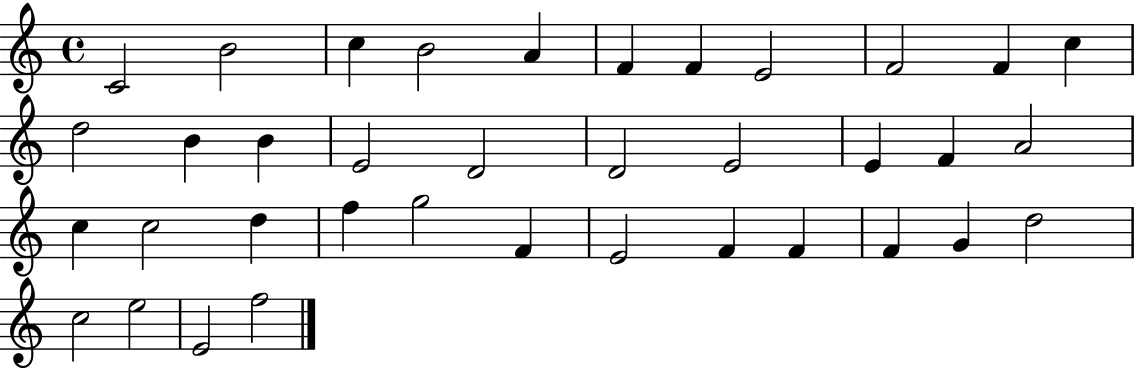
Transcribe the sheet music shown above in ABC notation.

X:1
T:
M:C
L:1/8
K:C
C4 B4 | c2 B4 A2 | F2 F2 E4 | F4 F2 c2 |
d4 B2 B2 | E4 D4 | D4 E4 | E2 F2 A4 |
c2 c4 d2 | f2 g4 F2 | E4 F2 F2 | F2 G2 d4 |
c4 e4 | E4 f4 |]